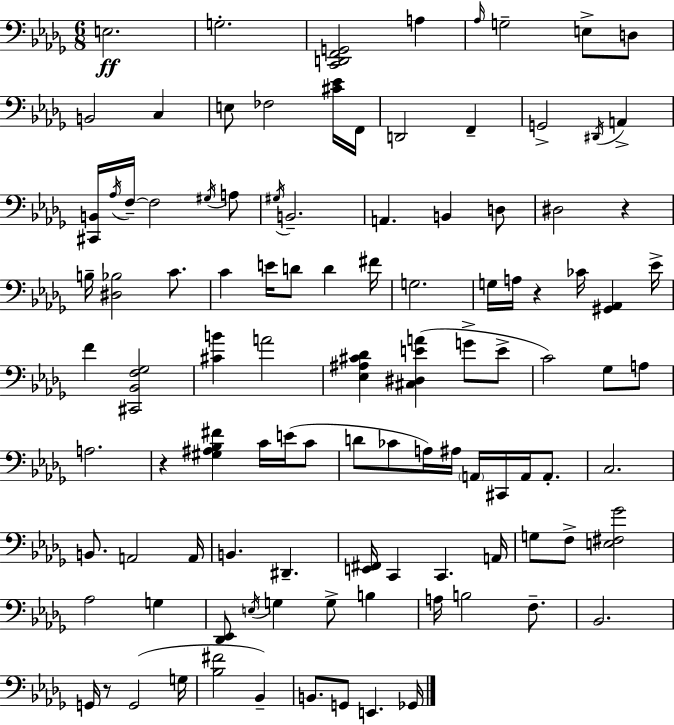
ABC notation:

X:1
T:
M:6/8
L:1/8
K:Bbm clef=bass
!ff!=E,6 | .=G,6 | [C,,=D,,F,,=G,,]4 =A,2 | {A,/2} !tenuto!=G,4 !accent!=E, =D, |
=B,,4 C,2 | =E, _F,4 [^C_E]/2 =F,,/2 | =D,,4 !tenuto!F,,2 | !accent!=G,,4 {/^D,,/2} !accent!=A,,2 |
[^C,,=B,,]/2 {/A,/2} !tenuto!F,/2- F,4 {/^G,/2} =A, | {/^G,/2} !tenuto!=B,,6 | =A,,3 =B,,2 =D, | ^D,4 z2 |
!tenuto!=B,/2 [^D,_B,]4 C3/2 | C2 =E/2 =D =D2 ^F/2 | =G,6 | =G,/2 =A,/2 z2 _C/2 [^G,,_A,,]2 !accent!E/2 |
F2 [^C,,B,,F,G,]4 | [^C=B]2 =A4 | [E,^A,^CD]2 ([^C,^D,=E=A]2 !accent!=G !accent!=E | C4) G, =A, |
=A,6 | z2 [^G,^A,B,^F]2 C/2 (=E/2 C | =D _C =A,/2) ^A,/2 =A,,/2 ^C,,/2 =A,,/2 .=A,,3/2 | C,6 |
=B,,3/2 =A,,4 =A,,/2 | =B,,3 !tenuto!^D,,3 | [=E,,^F,,]/2 C,,2 C,,3 =A,,/2 | =G, !accent!F, [=E,^F,_G]4 |
A,4 =G,2 | [D,,E,,] {/=E,/2} =G,2 !accent!=G, =B,2 | =A,/2 =B,4 !tenuto!F,3/2 | B,,6 |
=G,,/2 z (=G,,4 =G,/2 | [B,^F]4 !tenuto!B,,2) | =B,,3/2 =G,, =E,,3 _G,,/2 |]